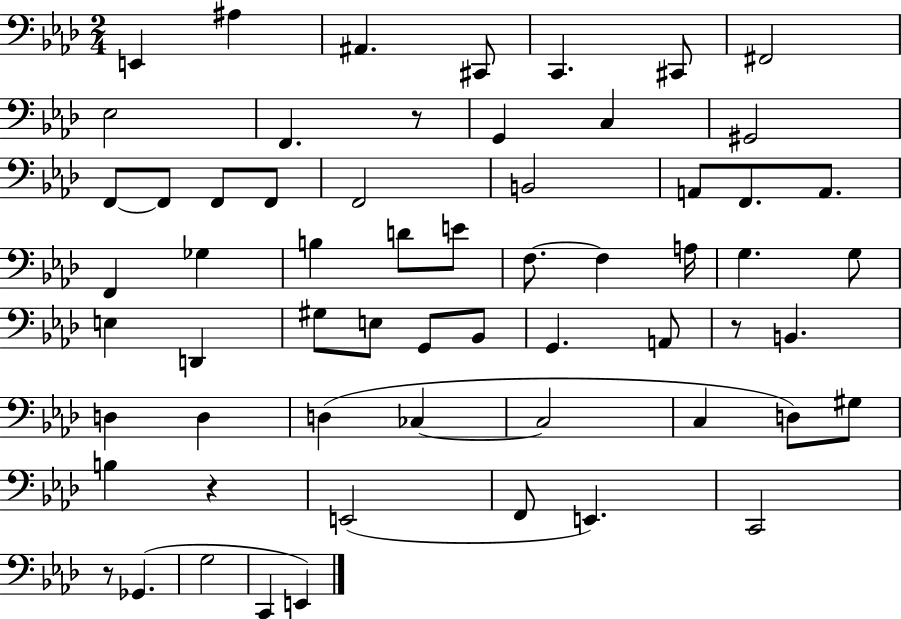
{
  \clef bass
  \numericTimeSignature
  \time 2/4
  \key aes \major
  e,4 ais4 | ais,4. cis,8 | c,4. cis,8 | fis,2 | \break ees2 | f,4. r8 | g,4 c4 | gis,2 | \break f,8~ f,8 f,8 f,8 | f,2 | b,2 | a,8 f,8. a,8. | \break f,4 ges4 | b4 d'8 e'8 | f8.~ f4 a16 | g4. g8 | \break e4 d,4 | gis8 e8 g,8 bes,8 | g,4. a,8 | r8 b,4. | \break d4 d4 | d4( ces4~ | ces2 | c4 d8) gis8 | \break b4 r4 | e,2( | f,8 e,4.) | c,2 | \break r8 ges,4.( | g2 | c,4 e,4) | \bar "|."
}